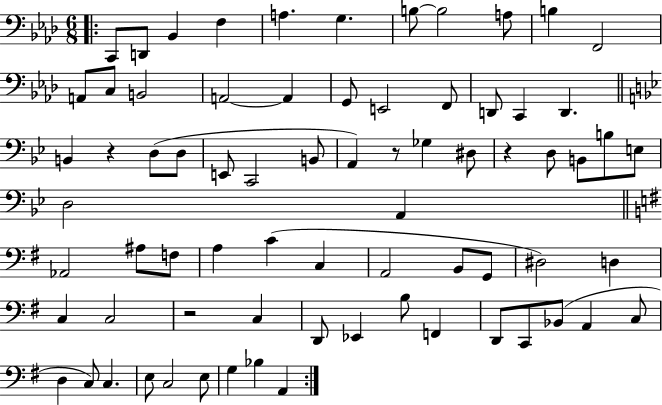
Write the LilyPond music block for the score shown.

{
  \clef bass
  \numericTimeSignature
  \time 6/8
  \key aes \major
  \repeat volta 2 { \bar ".|:" c,8 d,8 bes,4 f4 | a4. g4. | b8~ b2 a8 | b4 f,2 | \break a,8 c8 b,2 | a,2~ a,4 | g,8 e,2 f,8 | d,8 c,4 d,4. | \break \bar "||" \break \key bes \major b,4 r4 d8( d8 | e,8 c,2 b,8 | a,4) r8 ges4 dis8 | r4 d8 b,8 b8 e8 | \break d2 a,4 | \bar "||" \break \key e \minor aes,2 ais8 f8 | a4 c'4( c4 | a,2 b,8 g,8 | dis2) d4 | \break c4 c2 | r2 c4 | d,8 ees,4 b8 f,4 | d,8 c,8 bes,8( a,4 c8 | \break d4 c8) c4. | e8 c2 e8 | g4 bes4 a,4 | }
}